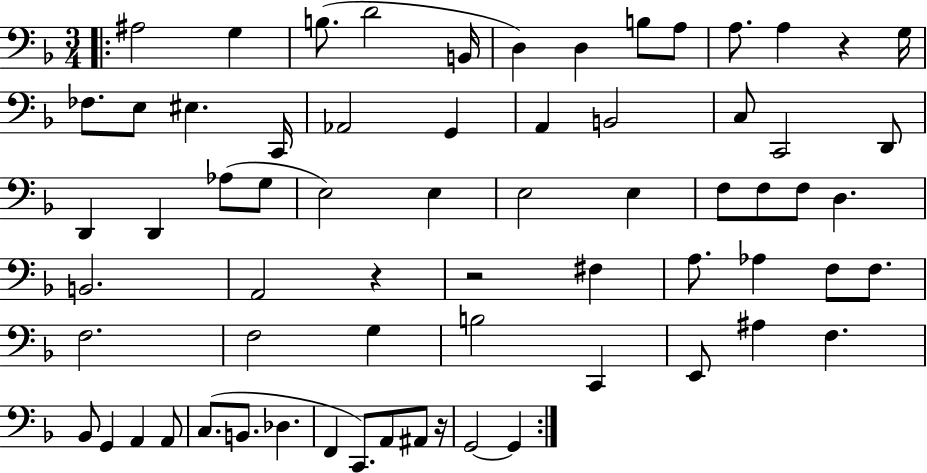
{
  \clef bass
  \numericTimeSignature
  \time 3/4
  \key f \major
  \repeat volta 2 { \bar ".|:" ais2 g4 | b8.( d'2 b,16 | d4) d4 b8 a8 | a8. a4 r4 g16 | \break fes8. e8 eis4. c,16 | aes,2 g,4 | a,4 b,2 | c8 c,2 d,8 | \break d,4 d,4 aes8( g8 | e2) e4 | e2 e4 | f8 f8 f8 d4. | \break b,2. | a,2 r4 | r2 fis4 | a8. aes4 f8 f8. | \break f2. | f2 g4 | b2 c,4 | e,8 ais4 f4. | \break bes,8 g,4 a,4 a,8 | c8.( b,8. des4. | f,4 c,8.) a,8 ais,8 r16 | g,2~ g,4 | \break }
}